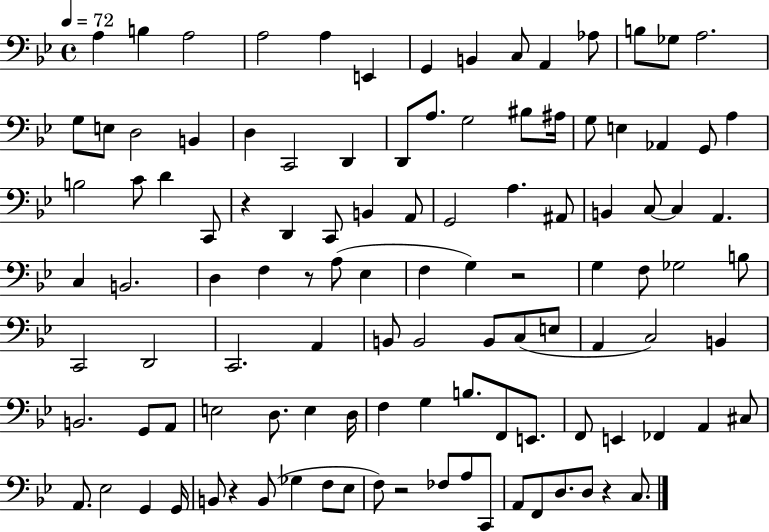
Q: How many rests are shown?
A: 6